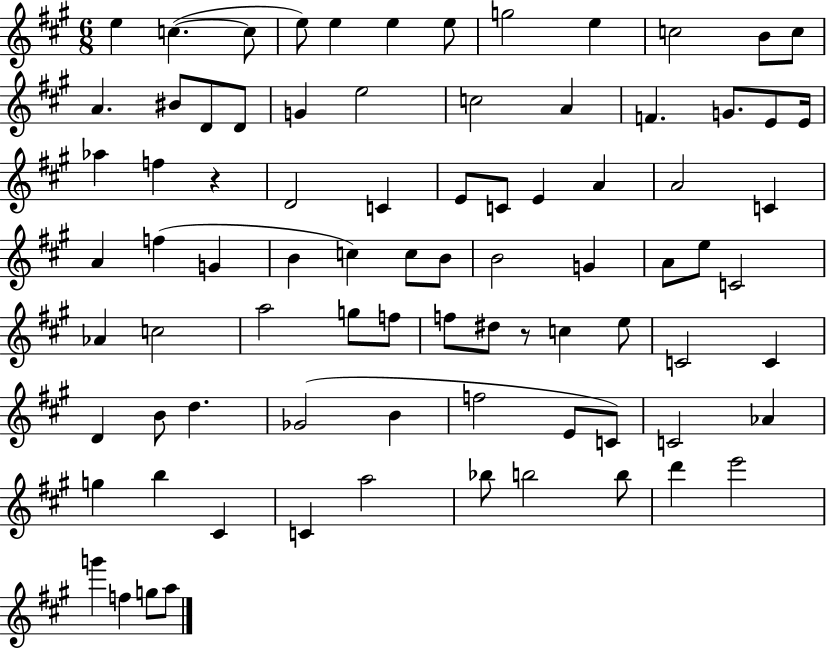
E5/q C5/q. C5/e E5/e E5/q E5/q E5/e G5/h E5/q C5/h B4/e C5/e A4/q. B#4/e D4/e D4/e G4/q E5/h C5/h A4/q F4/q. G4/e. E4/e E4/s Ab5/q F5/q R/q D4/h C4/q E4/e C4/e E4/q A4/q A4/h C4/q A4/q F5/q G4/q B4/q C5/q C5/e B4/e B4/h G4/q A4/e E5/e C4/h Ab4/q C5/h A5/h G5/e F5/e F5/e D#5/e R/e C5/q E5/e C4/h C4/q D4/q B4/e D5/q. Gb4/h B4/q F5/h E4/e C4/e C4/h Ab4/q G5/q B5/q C#4/q C4/q A5/h Bb5/e B5/h B5/e D6/q E6/h G6/q F5/q G5/e A5/e